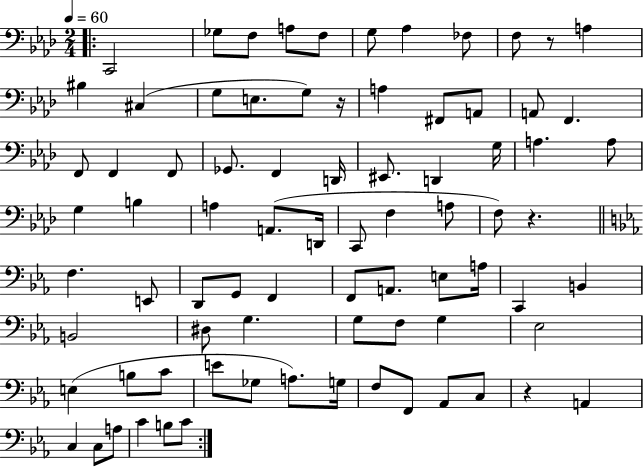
C2/h Gb3/e F3/e A3/e F3/e G3/e Ab3/q Fb3/e F3/e R/e A3/q B#3/q C#3/q G3/e E3/e. G3/e R/s A3/q F#2/e A2/e A2/e F2/q. F2/e F2/q F2/e Gb2/e. F2/q D2/s E#2/e. D2/q G3/s A3/q. A3/e G3/q B3/q A3/q A2/e. D2/s C2/e F3/q A3/e F3/e R/q. F3/q. E2/e D2/e G2/e F2/q F2/e A2/e. E3/e A3/s C2/q B2/q B2/h D#3/e G3/q. G3/e F3/e G3/q Eb3/h E3/q B3/e C4/e E4/e Gb3/e A3/e. G3/s F3/e F2/e Ab2/e C3/e R/q A2/q C3/q C3/e A3/e C4/q B3/e C4/e